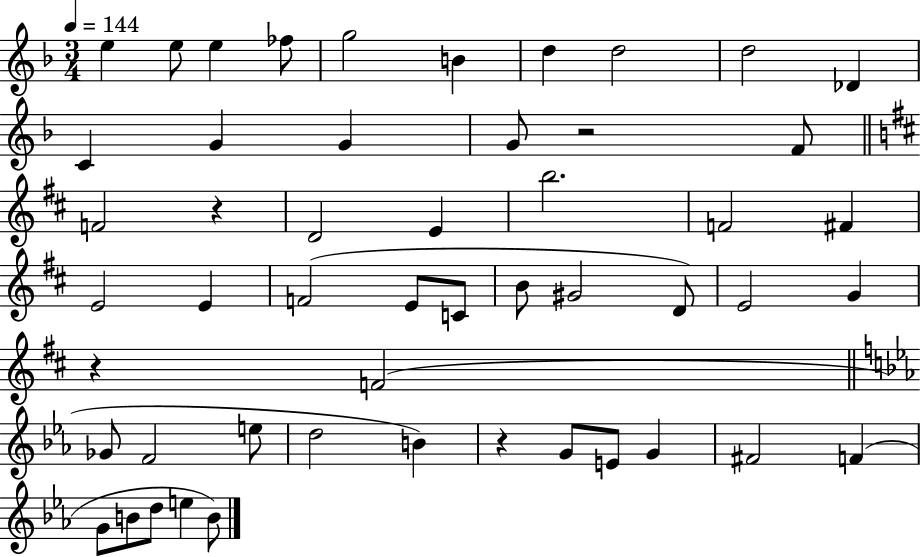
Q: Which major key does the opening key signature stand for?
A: F major